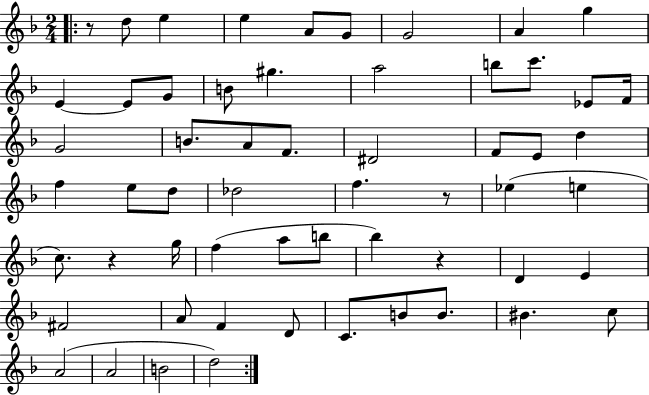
R/e D5/e E5/q E5/q A4/e G4/e G4/h A4/q G5/q E4/q E4/e G4/e B4/e G#5/q. A5/h B5/e C6/e. Eb4/e F4/s G4/h B4/e. A4/e F4/e. D#4/h F4/e E4/e D5/q F5/q E5/e D5/e Db5/h F5/q. R/e Eb5/q E5/q C5/e. R/q G5/s F5/q A5/e B5/e Bb5/q R/q D4/q E4/q F#4/h A4/e F4/q D4/e C4/e. B4/e B4/e. B#4/q. C5/e A4/h A4/h B4/h D5/h